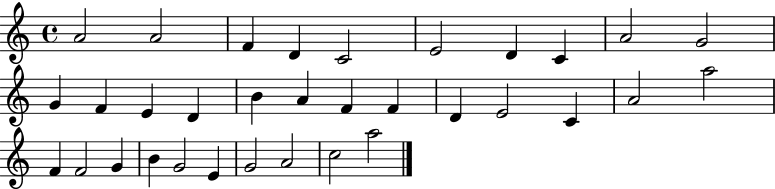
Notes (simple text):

A4/h A4/h F4/q D4/q C4/h E4/h D4/q C4/q A4/h G4/h G4/q F4/q E4/q D4/q B4/q A4/q F4/q F4/q D4/q E4/h C4/q A4/h A5/h F4/q F4/h G4/q B4/q G4/h E4/q G4/h A4/h C5/h A5/h